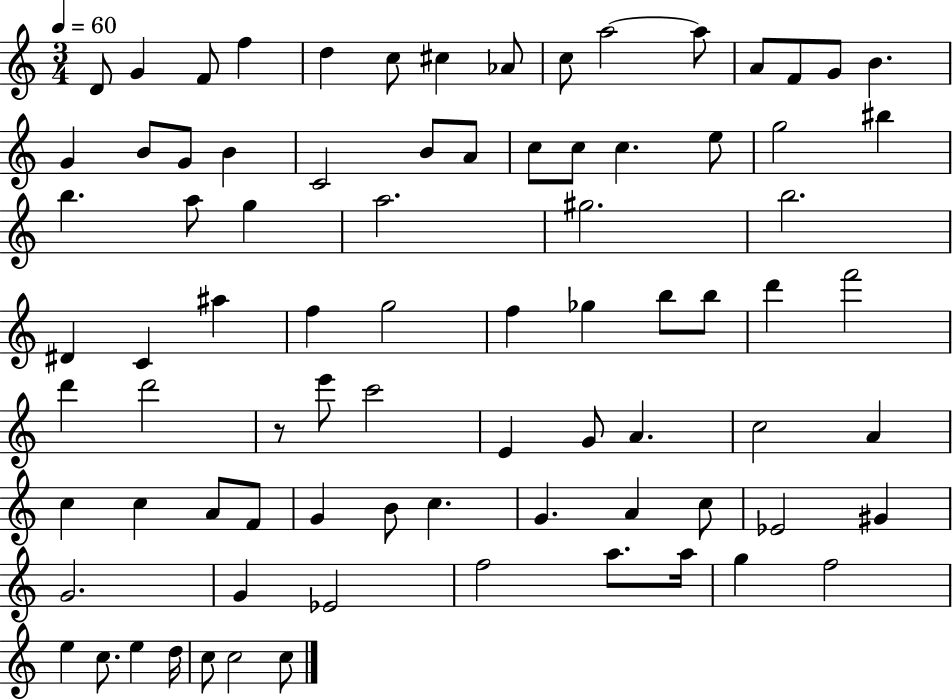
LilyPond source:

{
  \clef treble
  \numericTimeSignature
  \time 3/4
  \key c \major
  \tempo 4 = 60
  d'8 g'4 f'8 f''4 | d''4 c''8 cis''4 aes'8 | c''8 a''2~ a''8 | a'8 f'8 g'8 b'4. | \break g'4 b'8 g'8 b'4 | c'2 b'8 a'8 | c''8 c''8 c''4. e''8 | g''2 bis''4 | \break b''4. a''8 g''4 | a''2. | gis''2. | b''2. | \break dis'4 c'4 ais''4 | f''4 g''2 | f''4 ges''4 b''8 b''8 | d'''4 f'''2 | \break d'''4 d'''2 | r8 e'''8 c'''2 | e'4 g'8 a'4. | c''2 a'4 | \break c''4 c''4 a'8 f'8 | g'4 b'8 c''4. | g'4. a'4 c''8 | ees'2 gis'4 | \break g'2. | g'4 ees'2 | f''2 a''8. a''16 | g''4 f''2 | \break e''4 c''8. e''4 d''16 | c''8 c''2 c''8 | \bar "|."
}